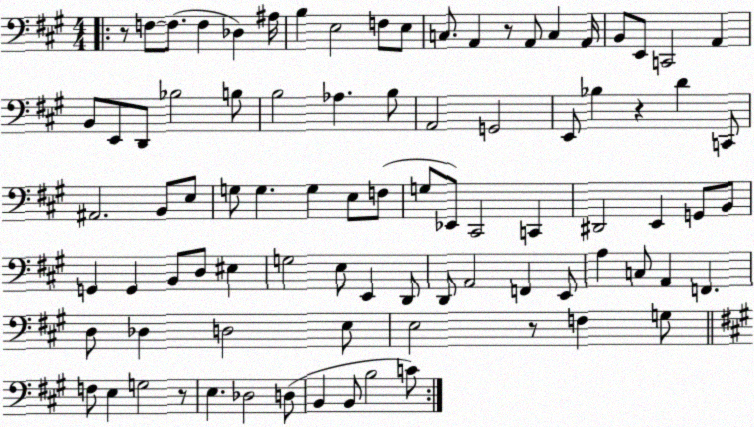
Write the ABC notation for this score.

X:1
T:
M:4/4
L:1/8
K:A clef=bass
|: z =F,- (=F,3/2 =F,2 _D,2) ^A,/2 | B,2 E,4 =F, E, | =C,3/2 A,,2 z A,, =C,2 A,,/2 | B,, E,, =C,,4 A,,2 |
B,, E,, D,, _B,4 =B, | B,4 _A,3 B, | A,,4 =G,,4 | E,, _B,2 z2 D2 =C,, |
^A,,6 B,, E, | =G, =G,3 =G,2 E, (=F, | =G, _E,,) C,,4 =C,,2 | ^D,,4 E,,2 =G,, B,, |
=G,,2 =G,,2 B,, D, ^E,2 | =G,4 E, E,,2 D,, | D,, A,,4 =F,,2 E,, | A,2 =C, A,,2 =F,,3 |
D, _D,2 =D,4 E, | E,4 z =F,2 =G, ||
K:A clef=bass
=F, E,2 =G,4 z | E,3 _D,4 (=D, | B,,2 B,, B,4 =C) :|